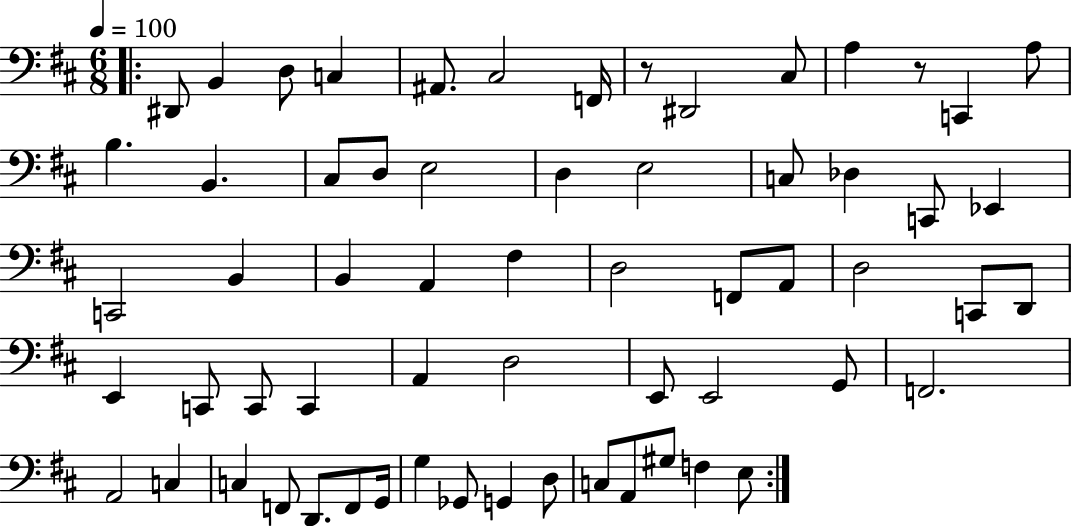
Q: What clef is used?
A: bass